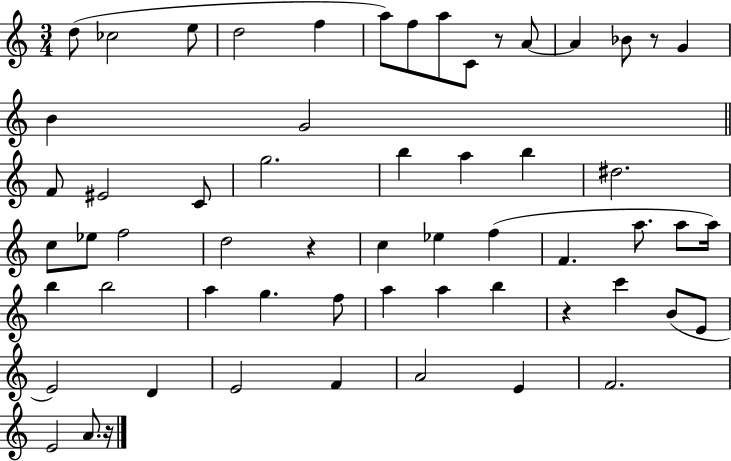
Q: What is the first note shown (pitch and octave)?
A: D5